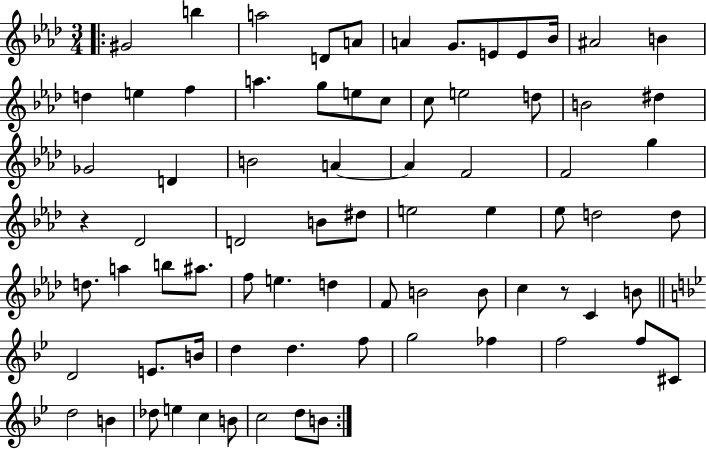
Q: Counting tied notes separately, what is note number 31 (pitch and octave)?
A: F4